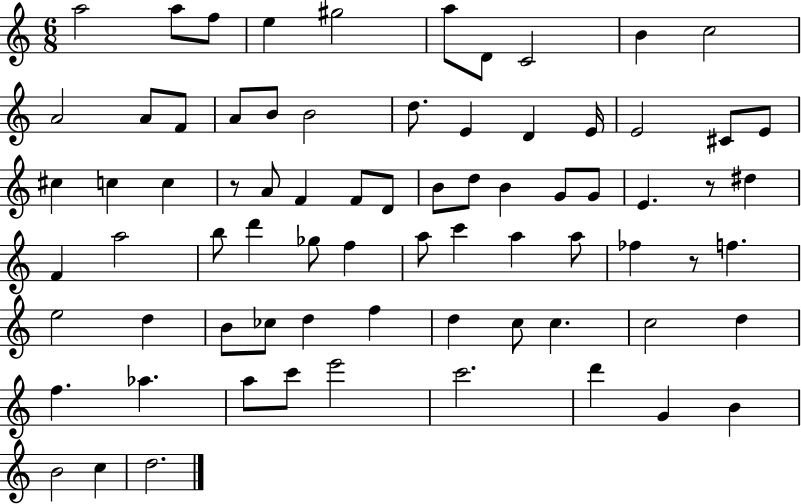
X:1
T:
M:6/8
L:1/8
K:C
a4 a f | e2 ^g4 | a D C4 | B2 c4 |
A4 A F | A B B4 | d3/2 E2 D2 E/2 | E4 ^C E |
^c2 =c2 =c2 | z A F2 F D | B d B2 G G | E3 z ^d2 |
F2 a4 | b d'2 _g f2 | a c'2 a2 a | _f2 z =f3 |
e4 d2 | B _c d2 f2 | d2 c c3 | c4 d2 |
f3 _a3 | a c' e'4 | c'6 | d'2 G2 B2 |
B4 c2 | d6 |]